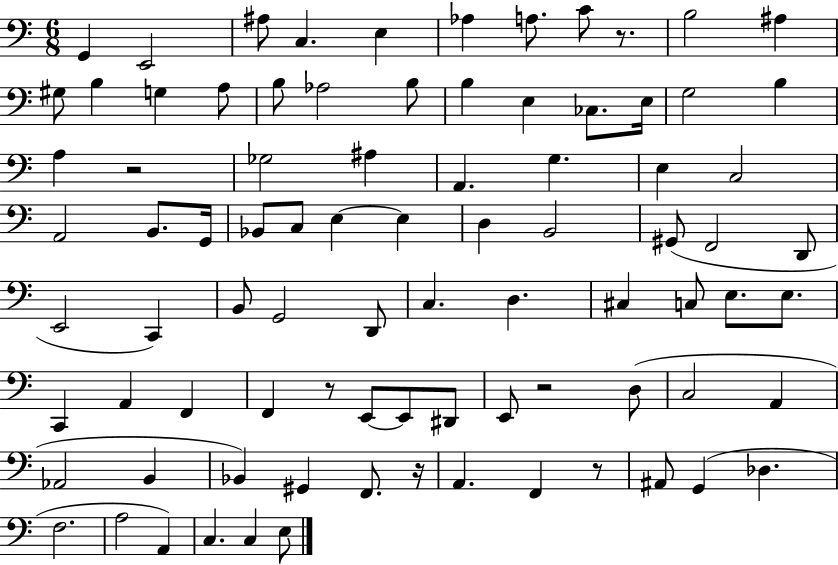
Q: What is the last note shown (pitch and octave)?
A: E3